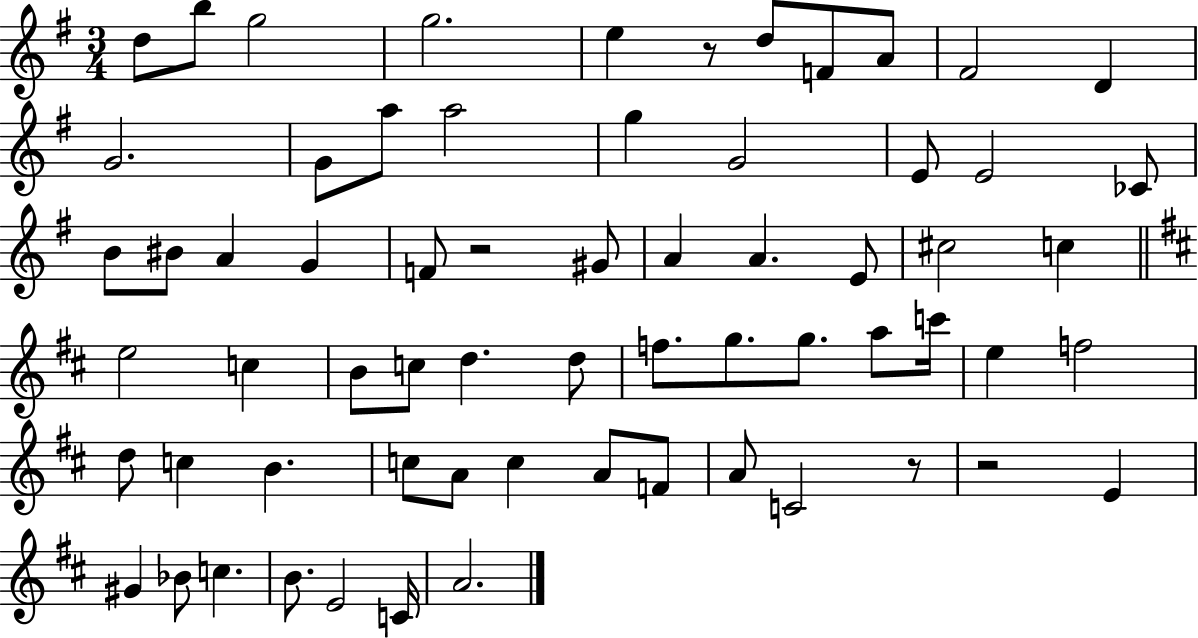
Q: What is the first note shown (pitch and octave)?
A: D5